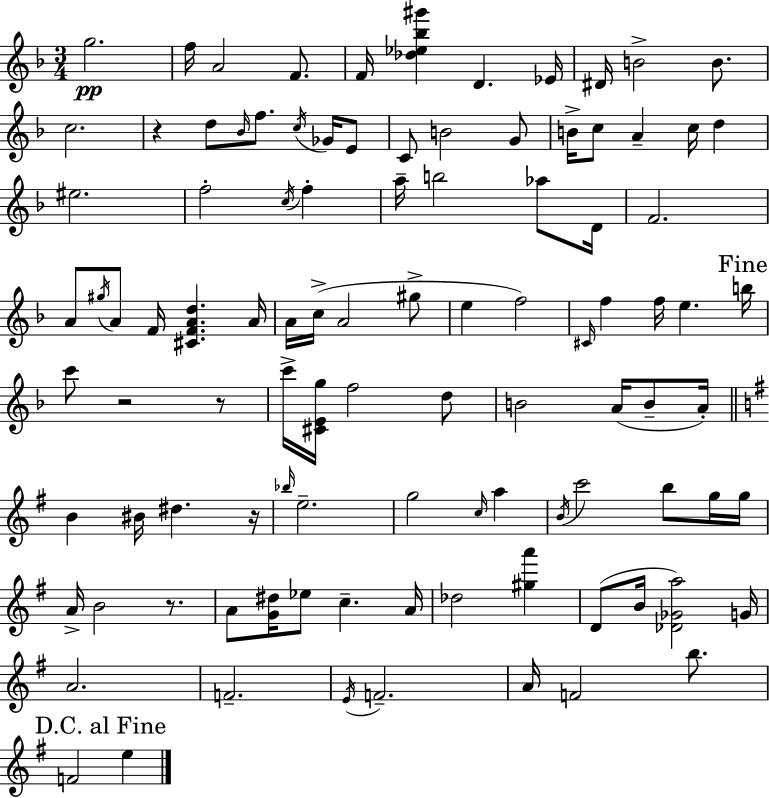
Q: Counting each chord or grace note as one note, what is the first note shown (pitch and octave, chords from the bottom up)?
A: G5